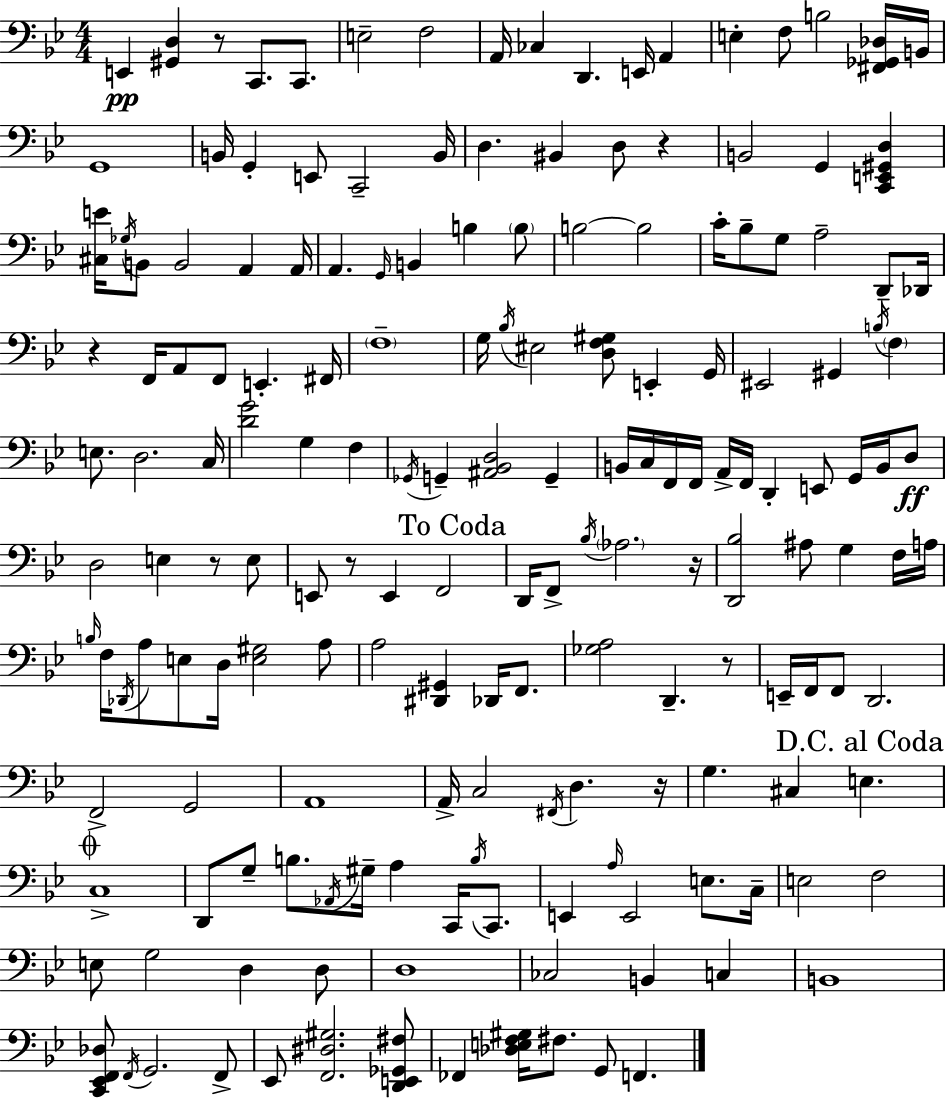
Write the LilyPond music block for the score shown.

{
  \clef bass
  \numericTimeSignature
  \time 4/4
  \key bes \major
  e,4\pp <gis, d>4 r8 c,8. c,8. | e2-- f2 | a,16 ces4 d,4. e,16 a,4 | e4-. f8 b2 <fis, ges, des>16 b,16 | \break g,1 | b,16 g,4-. e,8 c,2-- b,16 | d4. bis,4 d8 r4 | b,2 g,4 <c, e, gis, d>4 | \break <cis e'>16 \acciaccatura { ges16 } b,8 b,2 a,4 a,16 | a,4. \grace { g,16 } b,4 b4 \parenthesize b8 | b2~ b2 | c'16-. bes8-- g8 a2-- d,8-- des,16 | \break r4 f,16 a,8 f,8 e,4.-. fis,16 | \parenthesize f1-- | g16 \acciaccatura { bes16 } eis2 <d f gis>8 e,4-. g,16 | eis,2 gis,4 \acciaccatura { b16 } \parenthesize f4 | \break e8. d2. c16 | <d' g'>2 g4 f4 | \acciaccatura { ges,16 } g,4-- <ais, bes, d>2 g,4-- | b,16 c16 f,16 f,16 a,16-> f,16 d,4-. e,8 g,16 b,16 d8\ff | \break d2 e4 r8 e8 | e,8 r8 e,4 f,2 | \once \override Score.RehearsalMark.break-visibility = #begin-of-line-invisible \once \override Score.RehearsalMark.self-alignment-X = #RIGHT \mark "To Coda" d,16 f,8-> \acciaccatura { bes16 } \parenthesize aes2. r16 | <d, bes>2 ais8 g4 f16 a16 | \break \grace { b16 } f16 \acciaccatura { des,16 } a8 e8 d16 <e gis>2 a8 | a2 <dis, gis,>4 des,16 f,8. | <ges a>2 d,4.-- r8 | e,16-- f,16 f,8 d,2. | \break f,2-> g,2 | a,1 | a,16-> c2 \acciaccatura { fis,16 } d4. r16 | g4. cis4 e4. | \break \once \override Score.RehearsalMark.break-visibility = #begin-of-line-invisible \once \override Score.RehearsalMark.self-alignment-X = #RIGHT \mark "D.C. al Coda" <>^\markup { \musicglyph "scripts.coda" } c1-> | d,8 g8-- b8. \acciaccatura { aes,16 } gis16-- a4 c,16 \acciaccatura { b16 } c,8. | e,4 \grace { a16 } e,2 e8. c16-- | e2 f2 | \break e8 g2 d4 d8 | d1 | ces2 b,4 c4 | b,1 | \break <c, ees, f, des>8 \acciaccatura { f,16 } g,2. f,8-> | ees,8 <f, dis gis>2. <d, e, ges, fis>8 | fes,4 <des e f gis>16 fis8. g,8 f,4. | \bar "|."
}